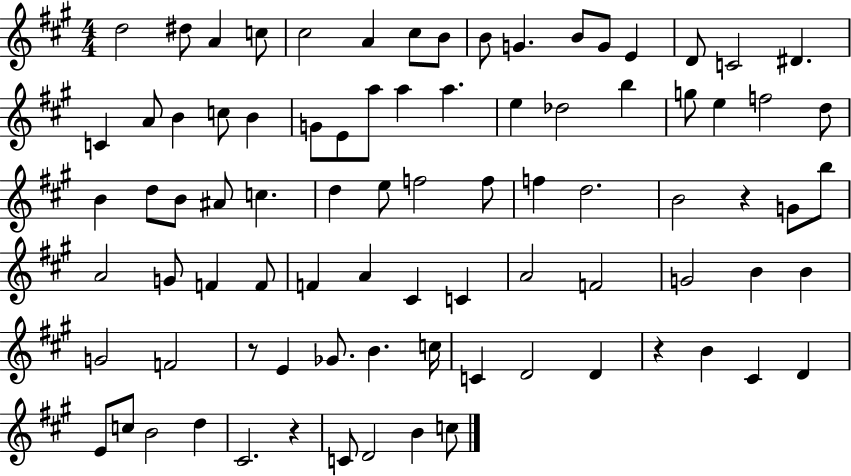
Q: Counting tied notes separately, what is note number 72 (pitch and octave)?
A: D4